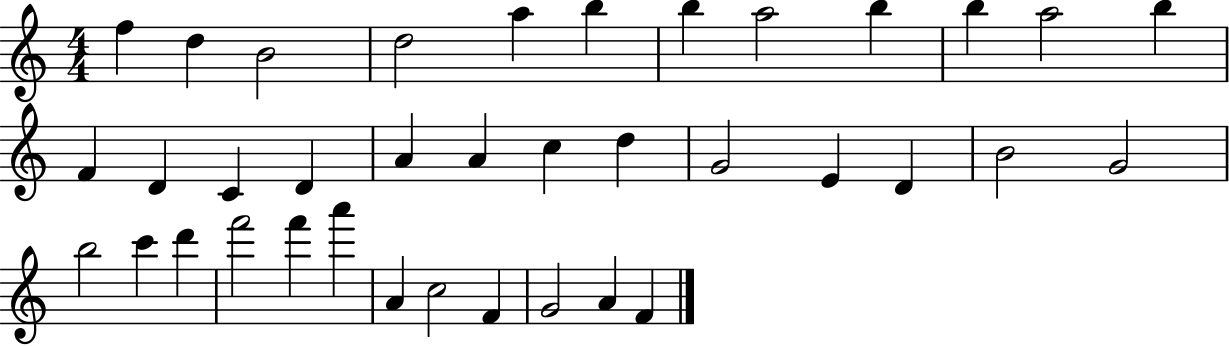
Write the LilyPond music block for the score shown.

{
  \clef treble
  \numericTimeSignature
  \time 4/4
  \key c \major
  f''4 d''4 b'2 | d''2 a''4 b''4 | b''4 a''2 b''4 | b''4 a''2 b''4 | \break f'4 d'4 c'4 d'4 | a'4 a'4 c''4 d''4 | g'2 e'4 d'4 | b'2 g'2 | \break b''2 c'''4 d'''4 | f'''2 f'''4 a'''4 | a'4 c''2 f'4 | g'2 a'4 f'4 | \break \bar "|."
}